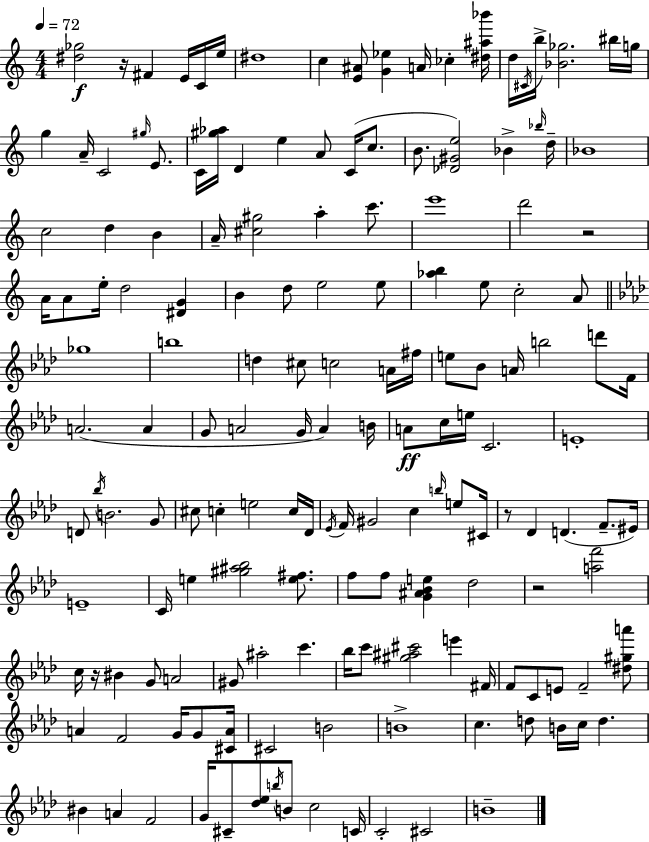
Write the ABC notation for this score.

X:1
T:
M:4/4
L:1/8
Q:1/4=72
K:C
!f![^d_g]4 z/2 ^F2 E/2 C/2 e/2 | ^d8 | c2 [E^A] [G_e]2 =A/2 ._c2 [^d^a_b']/2 | d/2 {/^C/2} !accent!b/2 [_B_g]6 ^b/2 =g/2 |
g2 !tenuto!A/2 C4 {^g/2} E3/2 | C/2 [^g_a]/2 D2 e2 =A (C/2 c3/2 | B3/2 [_D^Ge]4) !accent!_B2 {_b/2} !tenuto!=d/2 | _B8 |
c4 d2 B2 | !tenuto!A/2 [^c^g]4 .a2 =c'3/2 | e'8 | d'4 z4 |
A/2 A .e/2 d4 [^DG]2 | B2 d e4 e | [_ab]2 e .c4 =A ||
K:Ab
_g8 | =b8 | =d2 ^c =c4 =A/2 ^f/2 | =e B =A/2 =b4 =d' F/2 |
(=A6 =A2 | G =A4 G/2 =A2) =B/2 | !ff!=A c/2 =e/2 C6 | .=E8 |
=D {/b/2} =B6 G | ^c .=c2 =e4 =c/2 D/2 | {/E/2} F/2 ^G4 c2 {=b/2} =e ^C/2 | z D2 (=D3 !tenuto!F3/2 ^E/2) |
!tenuto!=E8 | C/2 =e2 [^g^ab]4 [=e^f]3/2 | f f [G^AB=e]2 d4 | z4 [=af']4 |
c/2 z/2 ^B2 G =A4 | ^G .^a4 c'3 | b/2 c' [^g^a^c']4 =e'2 ^F/2 | F C =E !tenuto!F4 [^d^g=a'] |
=A2 F4 G/2 G [^C=A]/2 | ^C4 =B4 | !accent!=B8 | c3 =d =B/2 c/2 =d3 |
^B2 =A2 F4 | G/2 !tenuto!^C [de] {/=b/2} =B =c4 =C/2 | .C4 ^C4 | !tenuto!=B8 |]